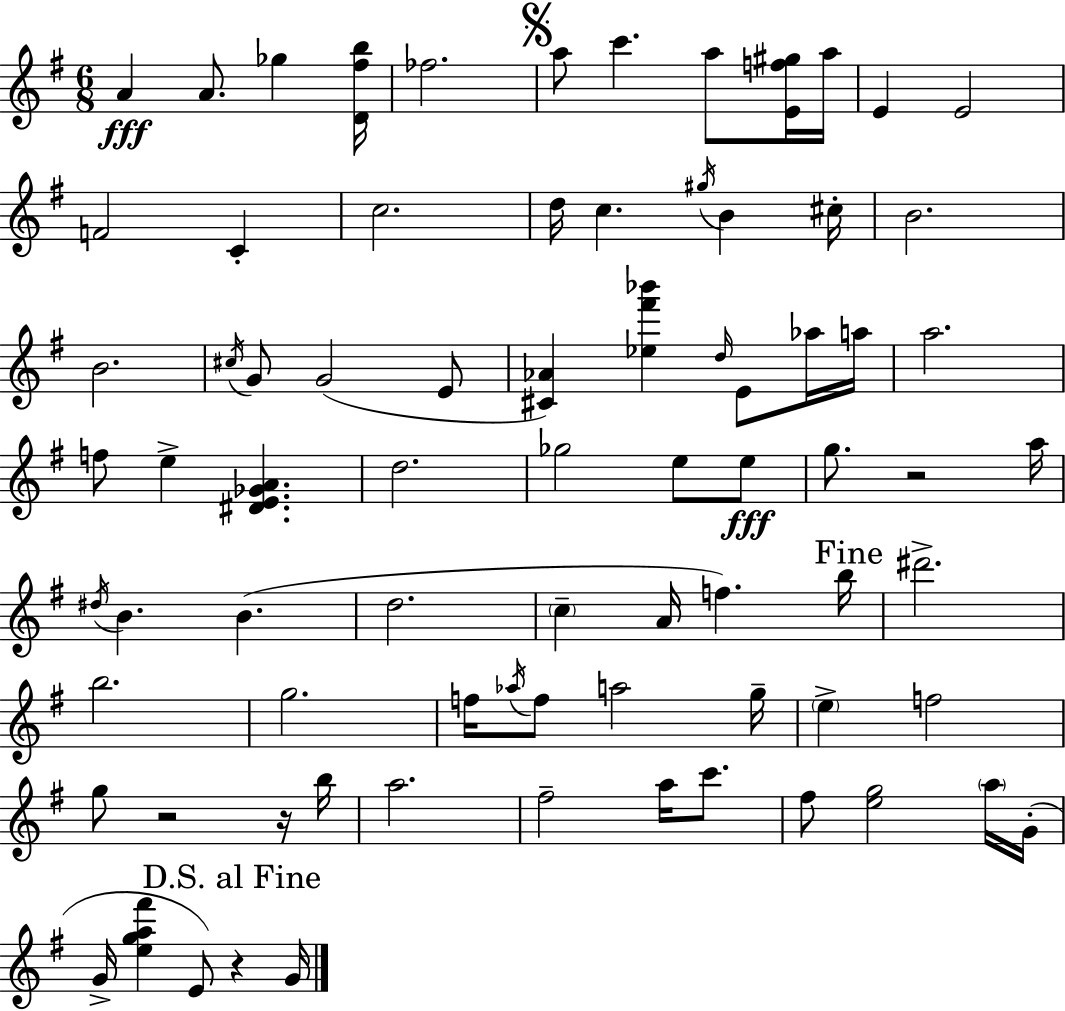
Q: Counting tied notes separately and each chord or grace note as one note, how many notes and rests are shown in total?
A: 78